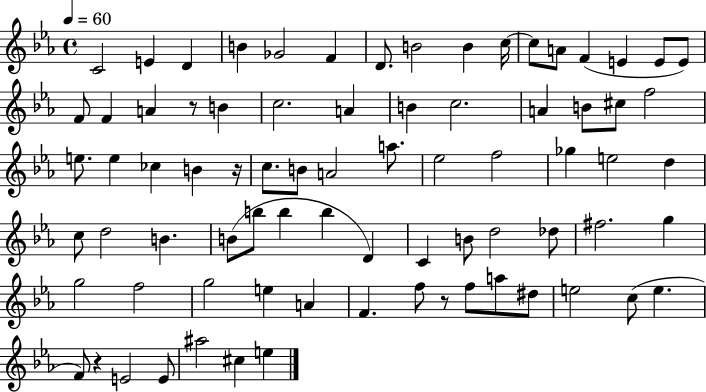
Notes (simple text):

C4/h E4/q D4/q B4/q Gb4/h F4/q D4/e. B4/h B4/q C5/s C5/e A4/e F4/q E4/q E4/e E4/e F4/e F4/q A4/q R/e B4/q C5/h. A4/q B4/q C5/h. A4/q B4/e C#5/e F5/h E5/e. E5/q Cb5/q B4/q R/s C5/e. B4/e A4/h A5/e. Eb5/h F5/h Gb5/q E5/h D5/q C5/e D5/h B4/q. B4/e B5/e B5/q B5/q D4/q C4/q B4/e D5/h Db5/e F#5/h. G5/q G5/h F5/h G5/h E5/q A4/q F4/q. F5/e R/e F5/e A5/e D#5/e E5/h C5/e E5/q. F4/e R/q E4/h E4/e A#5/h C#5/q E5/q